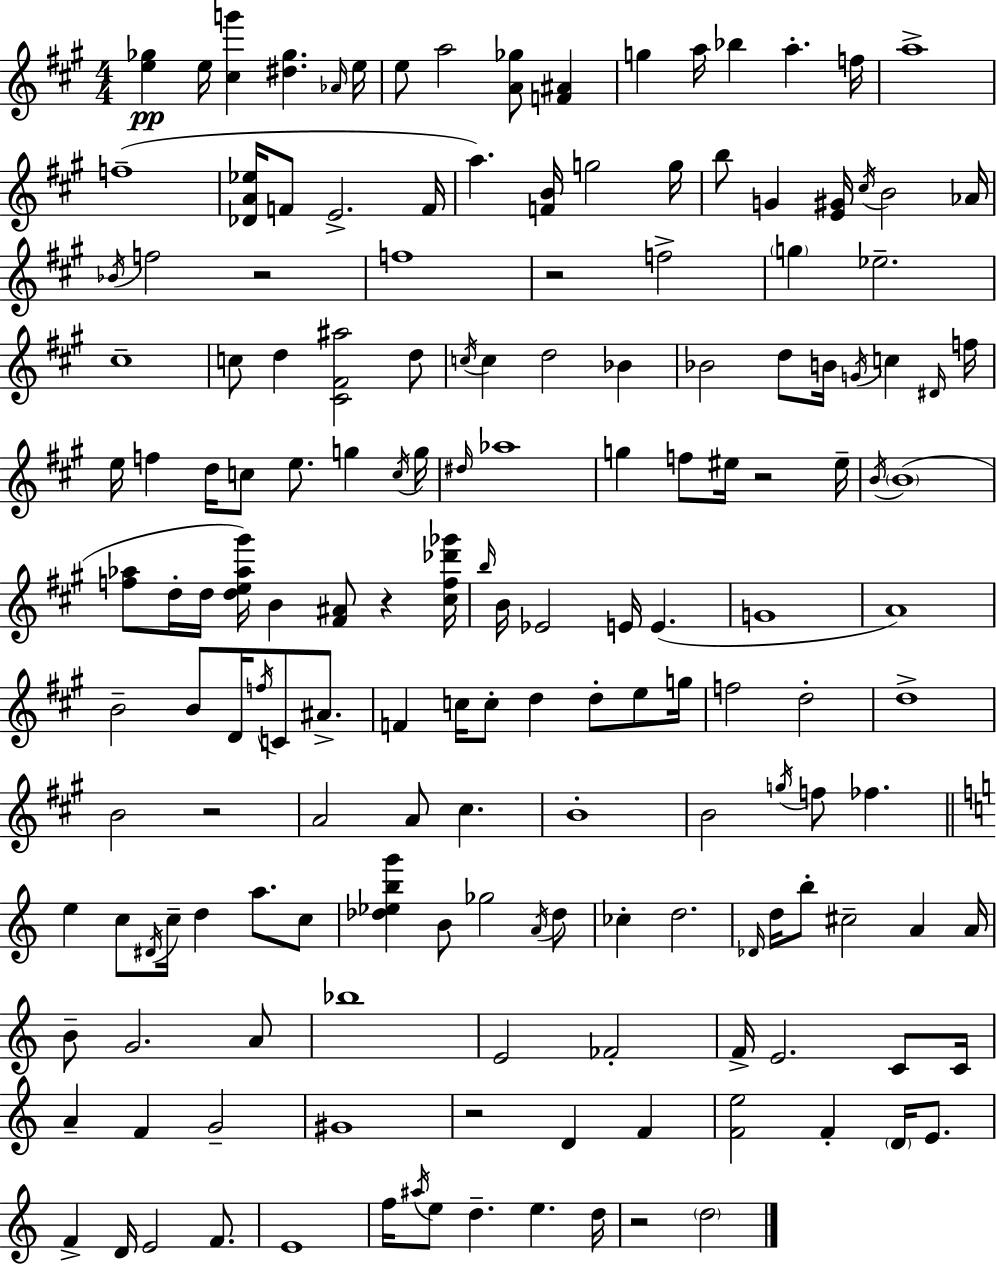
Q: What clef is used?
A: treble